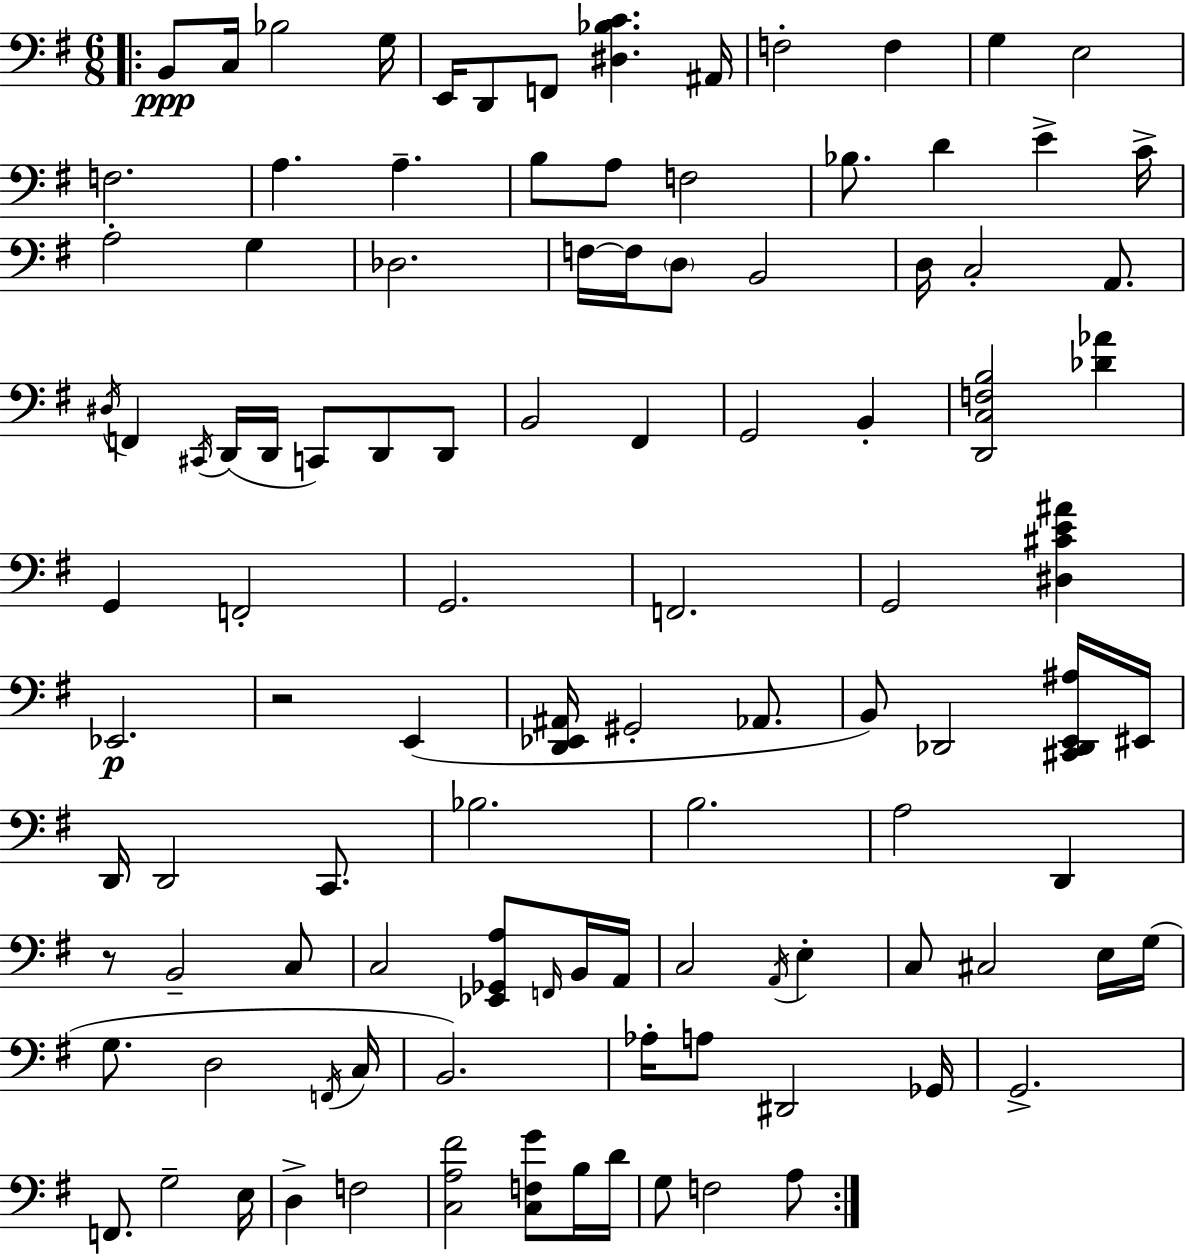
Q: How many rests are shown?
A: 2